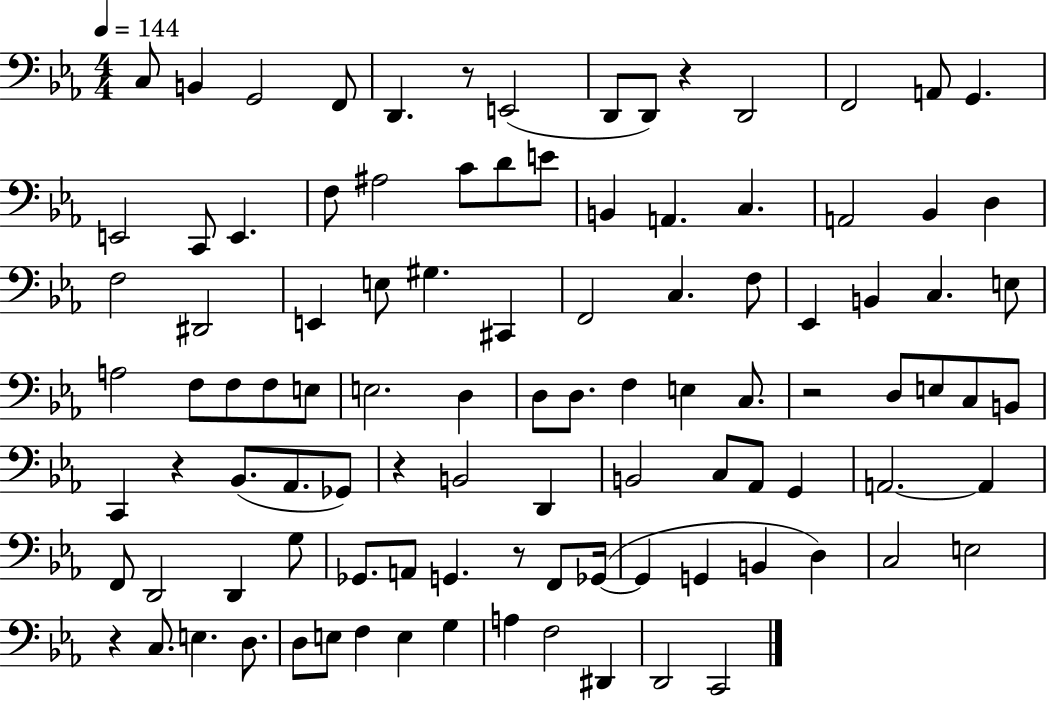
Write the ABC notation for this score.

X:1
T:
M:4/4
L:1/8
Q:1/4=144
K:Eb clef=bass
C, =B,,2 G,,4 F,, | D,,3 z (=E,,4 | D,, D,,) z2 D,,4 | F,,4 =A,, G,,3 |
=E,,4 C,, =E,,3 | F, ^A,4 C D =E | =B,,2 =A,,3 C,3 | =A,,4 B,,2 D,2 |
F,4 ^D,,4 | =E,,2 =E, ^G,3 ^C,,2 | F,,4 C,3 F, | E,,2 =B,,2 C,3 =E, |
=A,4 F, F, F, =E, | =E,6 D,2 | D, D,3/2 F,2 =E,2 C,3/2 | z4 D, =E, C, =B,, |
C,,2 z2 (B,,3/2 A,,3/2 _G,,) | z2 =B,,4 D,,2 | =B,,4 C, A,, G,,2 | =A,,6- =A,,2 |
F,, D,,4 D,,2 G, | _G,,3/2 =A,, =G,,3 z F,, (_G,,/2- | _G,,2 =G,,2 =B,,2 D,2) | C,4 =E,4 |
z2 C,3/2 =E,3 D,3/2 | D, =E, F,2 =E,2 G,2 | =A,2 F,4 ^D,,2 | D,,4 C,,4 |]